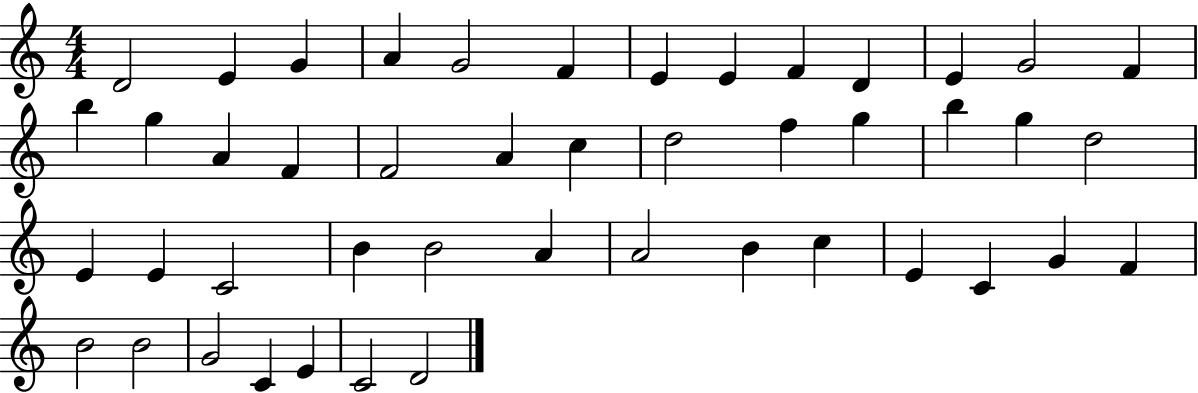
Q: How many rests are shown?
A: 0